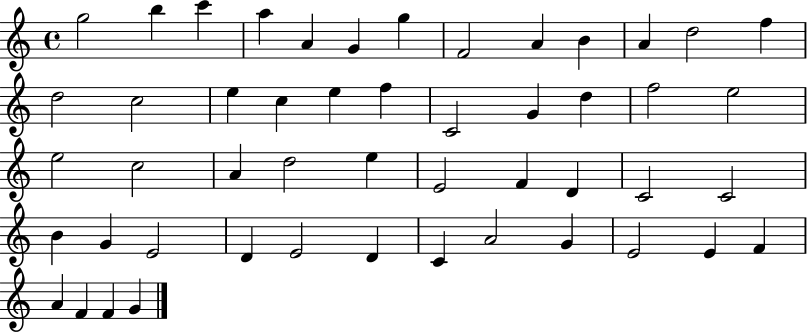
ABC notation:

X:1
T:
M:C
L:1/8
K:C
g4 b2 c'2 | a2 A2 G2 g2 | F4 A2 B2 | A2 d4 f2 |
d4 c4 | e2 c2 e2 f2 | C4 G2 d2 | f4 e4 |
e4 c4 | A2 d4 e2 | E4 F2 D2 | C4 C4 |
B2 G2 E4 | D2 E4 D2 | C2 A4 G2 | E4 E2 F2 |
A2 F2 F2 G2 |]